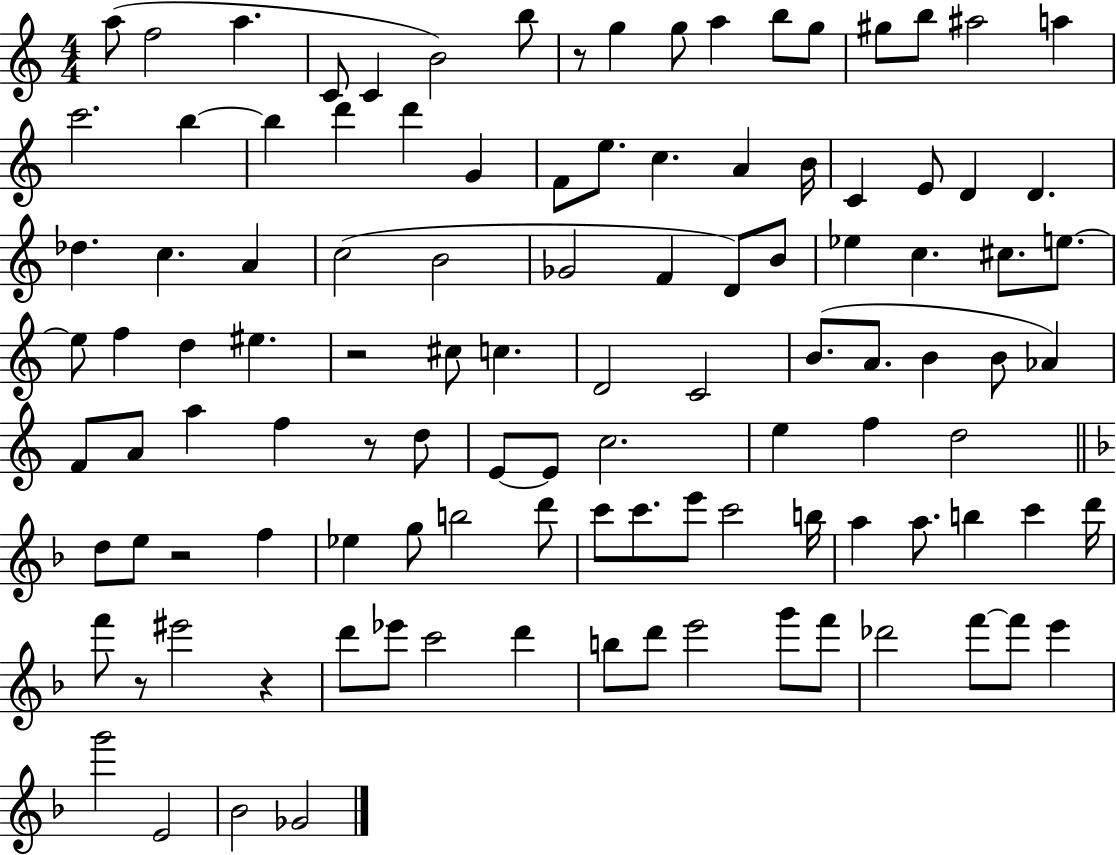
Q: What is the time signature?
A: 4/4